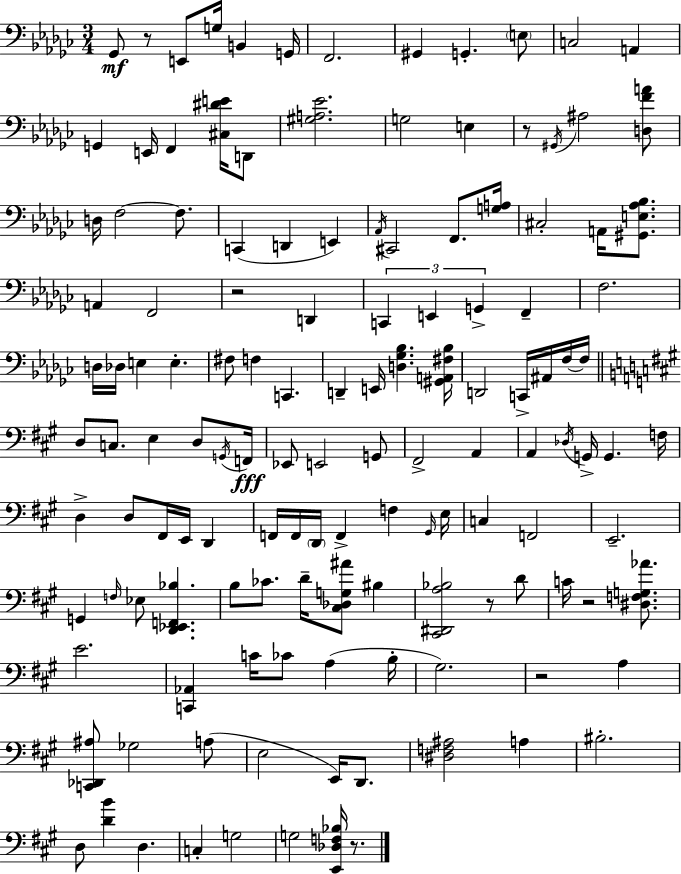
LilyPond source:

{
  \clef bass
  \numericTimeSignature
  \time 3/4
  \key ees \minor
  ges,8\mf r8 e,8 g16 b,4 g,16 | f,2. | gis,4 g,4.-. \parenthesize e8 | c2 a,4 | \break g,4 e,16 f,4 <cis dis' e'>16 d,8 | <gis a ees'>2. | g2 e4 | r8 \acciaccatura { gis,16 } ais2 <d f' a'>8 | \break d16 f2~ f8. | c,4( d,4 e,4) | \acciaccatura { aes,16 } cis,2 f,8. <g a>16 | cis2-. a,16 <gis, e aes bes>8. | \break a,4 f,2 | r2 d,4 | \tuplet 3/2 { c,4 e,4 g,4-> } f,4-- | f2. | \break d16 des16 e4 e4.-. | fis8 f4 c,4. | d,4-- e,16 <d ges bes>4. <gis, a, fis bes>16 | d,2 c,16-> ais,16 f16~ f16 | \break \bar "||" \break \key a \major d8 c8. e4 d8 \acciaccatura { g,16 } f,16\fff | ees,8 e,2 g,8 | fis,2-> a,4 | a,4 \acciaccatura { des16 } g,16-> g,4. f16 | \break d4-> d8 fis,16 e,16 d,4 | f,16 f,16 \parenthesize d,16 f,4-> f4 \grace { gis,16 } e16 | c4 f,2 | e,2.-- | \break g,4 \grace { f16 } ees8 <d, ees, f, bes>4. | b8 ces'8. d'16-- <cis des g ais'>8 bis4 | <cis, dis, a bes>2 r8 d'8 | c'16 r2 <dis f g aes'>8. | \break e'2. | <c, aes,>4 c'16 ces'8 a4( b16-. | gis2.) | r2 a4 | \break <c, des, ais>8 ges2 a8( | e2 e,16) d,8. | <dis f ais>2 a4 | bis2.-. | \break d8 <d' b'>4 d4. | c4-. g2 | g2 <e, des f bes>16 r8. | \bar "|."
}